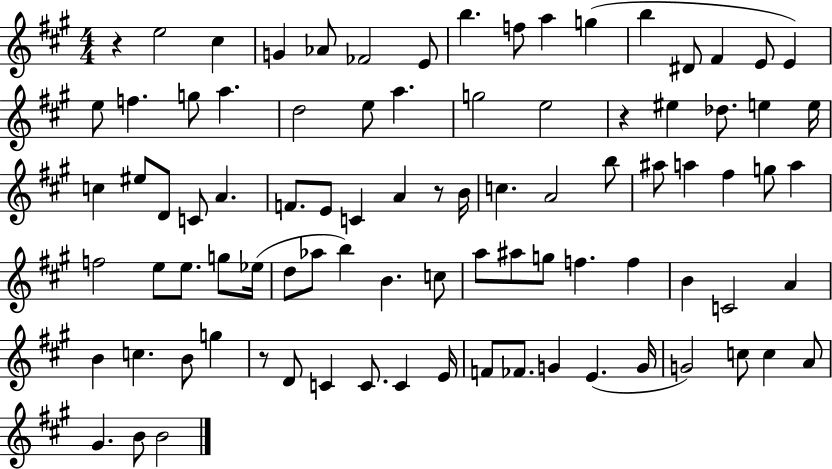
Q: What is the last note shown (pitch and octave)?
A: B4